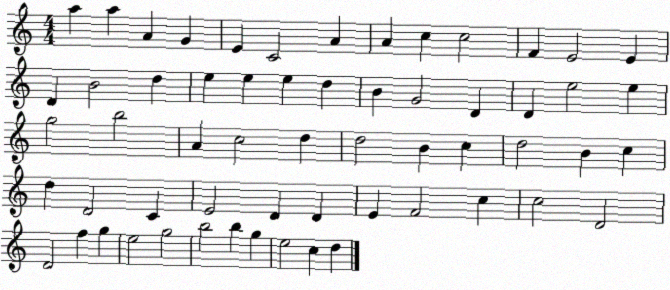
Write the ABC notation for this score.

X:1
T:
M:4/4
L:1/8
K:C
a2 a2 A2 G2 | E2 C4 A2 | A2 c2 c4 | F2 E4 E2 |
D2 B4 d2 | e2 e2 e2 d2 | B2 G4 D2 | D2 e4 e2 |
g4 b4 | A2 c4 d2 | d4 B2 c2 | d4 B2 c2 |
d2 D4 C2 | E4 D2 D2 | E2 F4 c2 | c4 D4 |
D4 f2 g2 | e4 g4 | b4 b2 g2 | e4 c2 d2 |]